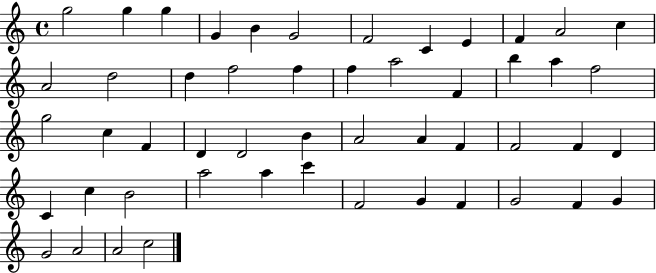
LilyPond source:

{
  \clef treble
  \time 4/4
  \defaultTimeSignature
  \key c \major
  g''2 g''4 g''4 | g'4 b'4 g'2 | f'2 c'4 e'4 | f'4 a'2 c''4 | \break a'2 d''2 | d''4 f''2 f''4 | f''4 a''2 f'4 | b''4 a''4 f''2 | \break g''2 c''4 f'4 | d'4 d'2 b'4 | a'2 a'4 f'4 | f'2 f'4 d'4 | \break c'4 c''4 b'2 | a''2 a''4 c'''4 | f'2 g'4 f'4 | g'2 f'4 g'4 | \break g'2 a'2 | a'2 c''2 | \bar "|."
}